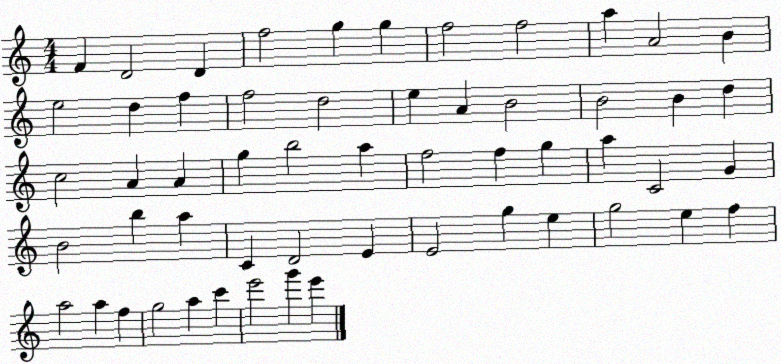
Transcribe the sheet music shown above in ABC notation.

X:1
T:
M:4/4
L:1/8
K:C
F2 D4 D2 | f4 g2 g2 | f4 f4 | a2 A4 B2 |
e4 d2 f2 | f4 d4 | e2 A2 B4 | B4 B2 d2 |
c4 A2 A2 | g2 b4 a2 | f4 f2 g2 | a2 C4 G2 |
B4 b2 a2 | C2 D4 E2 | E4 g2 e2 | g4 e2 f2 |
a4 a2 f2 | g4 a2 c'2 | e'4 g'2 e'2 |]